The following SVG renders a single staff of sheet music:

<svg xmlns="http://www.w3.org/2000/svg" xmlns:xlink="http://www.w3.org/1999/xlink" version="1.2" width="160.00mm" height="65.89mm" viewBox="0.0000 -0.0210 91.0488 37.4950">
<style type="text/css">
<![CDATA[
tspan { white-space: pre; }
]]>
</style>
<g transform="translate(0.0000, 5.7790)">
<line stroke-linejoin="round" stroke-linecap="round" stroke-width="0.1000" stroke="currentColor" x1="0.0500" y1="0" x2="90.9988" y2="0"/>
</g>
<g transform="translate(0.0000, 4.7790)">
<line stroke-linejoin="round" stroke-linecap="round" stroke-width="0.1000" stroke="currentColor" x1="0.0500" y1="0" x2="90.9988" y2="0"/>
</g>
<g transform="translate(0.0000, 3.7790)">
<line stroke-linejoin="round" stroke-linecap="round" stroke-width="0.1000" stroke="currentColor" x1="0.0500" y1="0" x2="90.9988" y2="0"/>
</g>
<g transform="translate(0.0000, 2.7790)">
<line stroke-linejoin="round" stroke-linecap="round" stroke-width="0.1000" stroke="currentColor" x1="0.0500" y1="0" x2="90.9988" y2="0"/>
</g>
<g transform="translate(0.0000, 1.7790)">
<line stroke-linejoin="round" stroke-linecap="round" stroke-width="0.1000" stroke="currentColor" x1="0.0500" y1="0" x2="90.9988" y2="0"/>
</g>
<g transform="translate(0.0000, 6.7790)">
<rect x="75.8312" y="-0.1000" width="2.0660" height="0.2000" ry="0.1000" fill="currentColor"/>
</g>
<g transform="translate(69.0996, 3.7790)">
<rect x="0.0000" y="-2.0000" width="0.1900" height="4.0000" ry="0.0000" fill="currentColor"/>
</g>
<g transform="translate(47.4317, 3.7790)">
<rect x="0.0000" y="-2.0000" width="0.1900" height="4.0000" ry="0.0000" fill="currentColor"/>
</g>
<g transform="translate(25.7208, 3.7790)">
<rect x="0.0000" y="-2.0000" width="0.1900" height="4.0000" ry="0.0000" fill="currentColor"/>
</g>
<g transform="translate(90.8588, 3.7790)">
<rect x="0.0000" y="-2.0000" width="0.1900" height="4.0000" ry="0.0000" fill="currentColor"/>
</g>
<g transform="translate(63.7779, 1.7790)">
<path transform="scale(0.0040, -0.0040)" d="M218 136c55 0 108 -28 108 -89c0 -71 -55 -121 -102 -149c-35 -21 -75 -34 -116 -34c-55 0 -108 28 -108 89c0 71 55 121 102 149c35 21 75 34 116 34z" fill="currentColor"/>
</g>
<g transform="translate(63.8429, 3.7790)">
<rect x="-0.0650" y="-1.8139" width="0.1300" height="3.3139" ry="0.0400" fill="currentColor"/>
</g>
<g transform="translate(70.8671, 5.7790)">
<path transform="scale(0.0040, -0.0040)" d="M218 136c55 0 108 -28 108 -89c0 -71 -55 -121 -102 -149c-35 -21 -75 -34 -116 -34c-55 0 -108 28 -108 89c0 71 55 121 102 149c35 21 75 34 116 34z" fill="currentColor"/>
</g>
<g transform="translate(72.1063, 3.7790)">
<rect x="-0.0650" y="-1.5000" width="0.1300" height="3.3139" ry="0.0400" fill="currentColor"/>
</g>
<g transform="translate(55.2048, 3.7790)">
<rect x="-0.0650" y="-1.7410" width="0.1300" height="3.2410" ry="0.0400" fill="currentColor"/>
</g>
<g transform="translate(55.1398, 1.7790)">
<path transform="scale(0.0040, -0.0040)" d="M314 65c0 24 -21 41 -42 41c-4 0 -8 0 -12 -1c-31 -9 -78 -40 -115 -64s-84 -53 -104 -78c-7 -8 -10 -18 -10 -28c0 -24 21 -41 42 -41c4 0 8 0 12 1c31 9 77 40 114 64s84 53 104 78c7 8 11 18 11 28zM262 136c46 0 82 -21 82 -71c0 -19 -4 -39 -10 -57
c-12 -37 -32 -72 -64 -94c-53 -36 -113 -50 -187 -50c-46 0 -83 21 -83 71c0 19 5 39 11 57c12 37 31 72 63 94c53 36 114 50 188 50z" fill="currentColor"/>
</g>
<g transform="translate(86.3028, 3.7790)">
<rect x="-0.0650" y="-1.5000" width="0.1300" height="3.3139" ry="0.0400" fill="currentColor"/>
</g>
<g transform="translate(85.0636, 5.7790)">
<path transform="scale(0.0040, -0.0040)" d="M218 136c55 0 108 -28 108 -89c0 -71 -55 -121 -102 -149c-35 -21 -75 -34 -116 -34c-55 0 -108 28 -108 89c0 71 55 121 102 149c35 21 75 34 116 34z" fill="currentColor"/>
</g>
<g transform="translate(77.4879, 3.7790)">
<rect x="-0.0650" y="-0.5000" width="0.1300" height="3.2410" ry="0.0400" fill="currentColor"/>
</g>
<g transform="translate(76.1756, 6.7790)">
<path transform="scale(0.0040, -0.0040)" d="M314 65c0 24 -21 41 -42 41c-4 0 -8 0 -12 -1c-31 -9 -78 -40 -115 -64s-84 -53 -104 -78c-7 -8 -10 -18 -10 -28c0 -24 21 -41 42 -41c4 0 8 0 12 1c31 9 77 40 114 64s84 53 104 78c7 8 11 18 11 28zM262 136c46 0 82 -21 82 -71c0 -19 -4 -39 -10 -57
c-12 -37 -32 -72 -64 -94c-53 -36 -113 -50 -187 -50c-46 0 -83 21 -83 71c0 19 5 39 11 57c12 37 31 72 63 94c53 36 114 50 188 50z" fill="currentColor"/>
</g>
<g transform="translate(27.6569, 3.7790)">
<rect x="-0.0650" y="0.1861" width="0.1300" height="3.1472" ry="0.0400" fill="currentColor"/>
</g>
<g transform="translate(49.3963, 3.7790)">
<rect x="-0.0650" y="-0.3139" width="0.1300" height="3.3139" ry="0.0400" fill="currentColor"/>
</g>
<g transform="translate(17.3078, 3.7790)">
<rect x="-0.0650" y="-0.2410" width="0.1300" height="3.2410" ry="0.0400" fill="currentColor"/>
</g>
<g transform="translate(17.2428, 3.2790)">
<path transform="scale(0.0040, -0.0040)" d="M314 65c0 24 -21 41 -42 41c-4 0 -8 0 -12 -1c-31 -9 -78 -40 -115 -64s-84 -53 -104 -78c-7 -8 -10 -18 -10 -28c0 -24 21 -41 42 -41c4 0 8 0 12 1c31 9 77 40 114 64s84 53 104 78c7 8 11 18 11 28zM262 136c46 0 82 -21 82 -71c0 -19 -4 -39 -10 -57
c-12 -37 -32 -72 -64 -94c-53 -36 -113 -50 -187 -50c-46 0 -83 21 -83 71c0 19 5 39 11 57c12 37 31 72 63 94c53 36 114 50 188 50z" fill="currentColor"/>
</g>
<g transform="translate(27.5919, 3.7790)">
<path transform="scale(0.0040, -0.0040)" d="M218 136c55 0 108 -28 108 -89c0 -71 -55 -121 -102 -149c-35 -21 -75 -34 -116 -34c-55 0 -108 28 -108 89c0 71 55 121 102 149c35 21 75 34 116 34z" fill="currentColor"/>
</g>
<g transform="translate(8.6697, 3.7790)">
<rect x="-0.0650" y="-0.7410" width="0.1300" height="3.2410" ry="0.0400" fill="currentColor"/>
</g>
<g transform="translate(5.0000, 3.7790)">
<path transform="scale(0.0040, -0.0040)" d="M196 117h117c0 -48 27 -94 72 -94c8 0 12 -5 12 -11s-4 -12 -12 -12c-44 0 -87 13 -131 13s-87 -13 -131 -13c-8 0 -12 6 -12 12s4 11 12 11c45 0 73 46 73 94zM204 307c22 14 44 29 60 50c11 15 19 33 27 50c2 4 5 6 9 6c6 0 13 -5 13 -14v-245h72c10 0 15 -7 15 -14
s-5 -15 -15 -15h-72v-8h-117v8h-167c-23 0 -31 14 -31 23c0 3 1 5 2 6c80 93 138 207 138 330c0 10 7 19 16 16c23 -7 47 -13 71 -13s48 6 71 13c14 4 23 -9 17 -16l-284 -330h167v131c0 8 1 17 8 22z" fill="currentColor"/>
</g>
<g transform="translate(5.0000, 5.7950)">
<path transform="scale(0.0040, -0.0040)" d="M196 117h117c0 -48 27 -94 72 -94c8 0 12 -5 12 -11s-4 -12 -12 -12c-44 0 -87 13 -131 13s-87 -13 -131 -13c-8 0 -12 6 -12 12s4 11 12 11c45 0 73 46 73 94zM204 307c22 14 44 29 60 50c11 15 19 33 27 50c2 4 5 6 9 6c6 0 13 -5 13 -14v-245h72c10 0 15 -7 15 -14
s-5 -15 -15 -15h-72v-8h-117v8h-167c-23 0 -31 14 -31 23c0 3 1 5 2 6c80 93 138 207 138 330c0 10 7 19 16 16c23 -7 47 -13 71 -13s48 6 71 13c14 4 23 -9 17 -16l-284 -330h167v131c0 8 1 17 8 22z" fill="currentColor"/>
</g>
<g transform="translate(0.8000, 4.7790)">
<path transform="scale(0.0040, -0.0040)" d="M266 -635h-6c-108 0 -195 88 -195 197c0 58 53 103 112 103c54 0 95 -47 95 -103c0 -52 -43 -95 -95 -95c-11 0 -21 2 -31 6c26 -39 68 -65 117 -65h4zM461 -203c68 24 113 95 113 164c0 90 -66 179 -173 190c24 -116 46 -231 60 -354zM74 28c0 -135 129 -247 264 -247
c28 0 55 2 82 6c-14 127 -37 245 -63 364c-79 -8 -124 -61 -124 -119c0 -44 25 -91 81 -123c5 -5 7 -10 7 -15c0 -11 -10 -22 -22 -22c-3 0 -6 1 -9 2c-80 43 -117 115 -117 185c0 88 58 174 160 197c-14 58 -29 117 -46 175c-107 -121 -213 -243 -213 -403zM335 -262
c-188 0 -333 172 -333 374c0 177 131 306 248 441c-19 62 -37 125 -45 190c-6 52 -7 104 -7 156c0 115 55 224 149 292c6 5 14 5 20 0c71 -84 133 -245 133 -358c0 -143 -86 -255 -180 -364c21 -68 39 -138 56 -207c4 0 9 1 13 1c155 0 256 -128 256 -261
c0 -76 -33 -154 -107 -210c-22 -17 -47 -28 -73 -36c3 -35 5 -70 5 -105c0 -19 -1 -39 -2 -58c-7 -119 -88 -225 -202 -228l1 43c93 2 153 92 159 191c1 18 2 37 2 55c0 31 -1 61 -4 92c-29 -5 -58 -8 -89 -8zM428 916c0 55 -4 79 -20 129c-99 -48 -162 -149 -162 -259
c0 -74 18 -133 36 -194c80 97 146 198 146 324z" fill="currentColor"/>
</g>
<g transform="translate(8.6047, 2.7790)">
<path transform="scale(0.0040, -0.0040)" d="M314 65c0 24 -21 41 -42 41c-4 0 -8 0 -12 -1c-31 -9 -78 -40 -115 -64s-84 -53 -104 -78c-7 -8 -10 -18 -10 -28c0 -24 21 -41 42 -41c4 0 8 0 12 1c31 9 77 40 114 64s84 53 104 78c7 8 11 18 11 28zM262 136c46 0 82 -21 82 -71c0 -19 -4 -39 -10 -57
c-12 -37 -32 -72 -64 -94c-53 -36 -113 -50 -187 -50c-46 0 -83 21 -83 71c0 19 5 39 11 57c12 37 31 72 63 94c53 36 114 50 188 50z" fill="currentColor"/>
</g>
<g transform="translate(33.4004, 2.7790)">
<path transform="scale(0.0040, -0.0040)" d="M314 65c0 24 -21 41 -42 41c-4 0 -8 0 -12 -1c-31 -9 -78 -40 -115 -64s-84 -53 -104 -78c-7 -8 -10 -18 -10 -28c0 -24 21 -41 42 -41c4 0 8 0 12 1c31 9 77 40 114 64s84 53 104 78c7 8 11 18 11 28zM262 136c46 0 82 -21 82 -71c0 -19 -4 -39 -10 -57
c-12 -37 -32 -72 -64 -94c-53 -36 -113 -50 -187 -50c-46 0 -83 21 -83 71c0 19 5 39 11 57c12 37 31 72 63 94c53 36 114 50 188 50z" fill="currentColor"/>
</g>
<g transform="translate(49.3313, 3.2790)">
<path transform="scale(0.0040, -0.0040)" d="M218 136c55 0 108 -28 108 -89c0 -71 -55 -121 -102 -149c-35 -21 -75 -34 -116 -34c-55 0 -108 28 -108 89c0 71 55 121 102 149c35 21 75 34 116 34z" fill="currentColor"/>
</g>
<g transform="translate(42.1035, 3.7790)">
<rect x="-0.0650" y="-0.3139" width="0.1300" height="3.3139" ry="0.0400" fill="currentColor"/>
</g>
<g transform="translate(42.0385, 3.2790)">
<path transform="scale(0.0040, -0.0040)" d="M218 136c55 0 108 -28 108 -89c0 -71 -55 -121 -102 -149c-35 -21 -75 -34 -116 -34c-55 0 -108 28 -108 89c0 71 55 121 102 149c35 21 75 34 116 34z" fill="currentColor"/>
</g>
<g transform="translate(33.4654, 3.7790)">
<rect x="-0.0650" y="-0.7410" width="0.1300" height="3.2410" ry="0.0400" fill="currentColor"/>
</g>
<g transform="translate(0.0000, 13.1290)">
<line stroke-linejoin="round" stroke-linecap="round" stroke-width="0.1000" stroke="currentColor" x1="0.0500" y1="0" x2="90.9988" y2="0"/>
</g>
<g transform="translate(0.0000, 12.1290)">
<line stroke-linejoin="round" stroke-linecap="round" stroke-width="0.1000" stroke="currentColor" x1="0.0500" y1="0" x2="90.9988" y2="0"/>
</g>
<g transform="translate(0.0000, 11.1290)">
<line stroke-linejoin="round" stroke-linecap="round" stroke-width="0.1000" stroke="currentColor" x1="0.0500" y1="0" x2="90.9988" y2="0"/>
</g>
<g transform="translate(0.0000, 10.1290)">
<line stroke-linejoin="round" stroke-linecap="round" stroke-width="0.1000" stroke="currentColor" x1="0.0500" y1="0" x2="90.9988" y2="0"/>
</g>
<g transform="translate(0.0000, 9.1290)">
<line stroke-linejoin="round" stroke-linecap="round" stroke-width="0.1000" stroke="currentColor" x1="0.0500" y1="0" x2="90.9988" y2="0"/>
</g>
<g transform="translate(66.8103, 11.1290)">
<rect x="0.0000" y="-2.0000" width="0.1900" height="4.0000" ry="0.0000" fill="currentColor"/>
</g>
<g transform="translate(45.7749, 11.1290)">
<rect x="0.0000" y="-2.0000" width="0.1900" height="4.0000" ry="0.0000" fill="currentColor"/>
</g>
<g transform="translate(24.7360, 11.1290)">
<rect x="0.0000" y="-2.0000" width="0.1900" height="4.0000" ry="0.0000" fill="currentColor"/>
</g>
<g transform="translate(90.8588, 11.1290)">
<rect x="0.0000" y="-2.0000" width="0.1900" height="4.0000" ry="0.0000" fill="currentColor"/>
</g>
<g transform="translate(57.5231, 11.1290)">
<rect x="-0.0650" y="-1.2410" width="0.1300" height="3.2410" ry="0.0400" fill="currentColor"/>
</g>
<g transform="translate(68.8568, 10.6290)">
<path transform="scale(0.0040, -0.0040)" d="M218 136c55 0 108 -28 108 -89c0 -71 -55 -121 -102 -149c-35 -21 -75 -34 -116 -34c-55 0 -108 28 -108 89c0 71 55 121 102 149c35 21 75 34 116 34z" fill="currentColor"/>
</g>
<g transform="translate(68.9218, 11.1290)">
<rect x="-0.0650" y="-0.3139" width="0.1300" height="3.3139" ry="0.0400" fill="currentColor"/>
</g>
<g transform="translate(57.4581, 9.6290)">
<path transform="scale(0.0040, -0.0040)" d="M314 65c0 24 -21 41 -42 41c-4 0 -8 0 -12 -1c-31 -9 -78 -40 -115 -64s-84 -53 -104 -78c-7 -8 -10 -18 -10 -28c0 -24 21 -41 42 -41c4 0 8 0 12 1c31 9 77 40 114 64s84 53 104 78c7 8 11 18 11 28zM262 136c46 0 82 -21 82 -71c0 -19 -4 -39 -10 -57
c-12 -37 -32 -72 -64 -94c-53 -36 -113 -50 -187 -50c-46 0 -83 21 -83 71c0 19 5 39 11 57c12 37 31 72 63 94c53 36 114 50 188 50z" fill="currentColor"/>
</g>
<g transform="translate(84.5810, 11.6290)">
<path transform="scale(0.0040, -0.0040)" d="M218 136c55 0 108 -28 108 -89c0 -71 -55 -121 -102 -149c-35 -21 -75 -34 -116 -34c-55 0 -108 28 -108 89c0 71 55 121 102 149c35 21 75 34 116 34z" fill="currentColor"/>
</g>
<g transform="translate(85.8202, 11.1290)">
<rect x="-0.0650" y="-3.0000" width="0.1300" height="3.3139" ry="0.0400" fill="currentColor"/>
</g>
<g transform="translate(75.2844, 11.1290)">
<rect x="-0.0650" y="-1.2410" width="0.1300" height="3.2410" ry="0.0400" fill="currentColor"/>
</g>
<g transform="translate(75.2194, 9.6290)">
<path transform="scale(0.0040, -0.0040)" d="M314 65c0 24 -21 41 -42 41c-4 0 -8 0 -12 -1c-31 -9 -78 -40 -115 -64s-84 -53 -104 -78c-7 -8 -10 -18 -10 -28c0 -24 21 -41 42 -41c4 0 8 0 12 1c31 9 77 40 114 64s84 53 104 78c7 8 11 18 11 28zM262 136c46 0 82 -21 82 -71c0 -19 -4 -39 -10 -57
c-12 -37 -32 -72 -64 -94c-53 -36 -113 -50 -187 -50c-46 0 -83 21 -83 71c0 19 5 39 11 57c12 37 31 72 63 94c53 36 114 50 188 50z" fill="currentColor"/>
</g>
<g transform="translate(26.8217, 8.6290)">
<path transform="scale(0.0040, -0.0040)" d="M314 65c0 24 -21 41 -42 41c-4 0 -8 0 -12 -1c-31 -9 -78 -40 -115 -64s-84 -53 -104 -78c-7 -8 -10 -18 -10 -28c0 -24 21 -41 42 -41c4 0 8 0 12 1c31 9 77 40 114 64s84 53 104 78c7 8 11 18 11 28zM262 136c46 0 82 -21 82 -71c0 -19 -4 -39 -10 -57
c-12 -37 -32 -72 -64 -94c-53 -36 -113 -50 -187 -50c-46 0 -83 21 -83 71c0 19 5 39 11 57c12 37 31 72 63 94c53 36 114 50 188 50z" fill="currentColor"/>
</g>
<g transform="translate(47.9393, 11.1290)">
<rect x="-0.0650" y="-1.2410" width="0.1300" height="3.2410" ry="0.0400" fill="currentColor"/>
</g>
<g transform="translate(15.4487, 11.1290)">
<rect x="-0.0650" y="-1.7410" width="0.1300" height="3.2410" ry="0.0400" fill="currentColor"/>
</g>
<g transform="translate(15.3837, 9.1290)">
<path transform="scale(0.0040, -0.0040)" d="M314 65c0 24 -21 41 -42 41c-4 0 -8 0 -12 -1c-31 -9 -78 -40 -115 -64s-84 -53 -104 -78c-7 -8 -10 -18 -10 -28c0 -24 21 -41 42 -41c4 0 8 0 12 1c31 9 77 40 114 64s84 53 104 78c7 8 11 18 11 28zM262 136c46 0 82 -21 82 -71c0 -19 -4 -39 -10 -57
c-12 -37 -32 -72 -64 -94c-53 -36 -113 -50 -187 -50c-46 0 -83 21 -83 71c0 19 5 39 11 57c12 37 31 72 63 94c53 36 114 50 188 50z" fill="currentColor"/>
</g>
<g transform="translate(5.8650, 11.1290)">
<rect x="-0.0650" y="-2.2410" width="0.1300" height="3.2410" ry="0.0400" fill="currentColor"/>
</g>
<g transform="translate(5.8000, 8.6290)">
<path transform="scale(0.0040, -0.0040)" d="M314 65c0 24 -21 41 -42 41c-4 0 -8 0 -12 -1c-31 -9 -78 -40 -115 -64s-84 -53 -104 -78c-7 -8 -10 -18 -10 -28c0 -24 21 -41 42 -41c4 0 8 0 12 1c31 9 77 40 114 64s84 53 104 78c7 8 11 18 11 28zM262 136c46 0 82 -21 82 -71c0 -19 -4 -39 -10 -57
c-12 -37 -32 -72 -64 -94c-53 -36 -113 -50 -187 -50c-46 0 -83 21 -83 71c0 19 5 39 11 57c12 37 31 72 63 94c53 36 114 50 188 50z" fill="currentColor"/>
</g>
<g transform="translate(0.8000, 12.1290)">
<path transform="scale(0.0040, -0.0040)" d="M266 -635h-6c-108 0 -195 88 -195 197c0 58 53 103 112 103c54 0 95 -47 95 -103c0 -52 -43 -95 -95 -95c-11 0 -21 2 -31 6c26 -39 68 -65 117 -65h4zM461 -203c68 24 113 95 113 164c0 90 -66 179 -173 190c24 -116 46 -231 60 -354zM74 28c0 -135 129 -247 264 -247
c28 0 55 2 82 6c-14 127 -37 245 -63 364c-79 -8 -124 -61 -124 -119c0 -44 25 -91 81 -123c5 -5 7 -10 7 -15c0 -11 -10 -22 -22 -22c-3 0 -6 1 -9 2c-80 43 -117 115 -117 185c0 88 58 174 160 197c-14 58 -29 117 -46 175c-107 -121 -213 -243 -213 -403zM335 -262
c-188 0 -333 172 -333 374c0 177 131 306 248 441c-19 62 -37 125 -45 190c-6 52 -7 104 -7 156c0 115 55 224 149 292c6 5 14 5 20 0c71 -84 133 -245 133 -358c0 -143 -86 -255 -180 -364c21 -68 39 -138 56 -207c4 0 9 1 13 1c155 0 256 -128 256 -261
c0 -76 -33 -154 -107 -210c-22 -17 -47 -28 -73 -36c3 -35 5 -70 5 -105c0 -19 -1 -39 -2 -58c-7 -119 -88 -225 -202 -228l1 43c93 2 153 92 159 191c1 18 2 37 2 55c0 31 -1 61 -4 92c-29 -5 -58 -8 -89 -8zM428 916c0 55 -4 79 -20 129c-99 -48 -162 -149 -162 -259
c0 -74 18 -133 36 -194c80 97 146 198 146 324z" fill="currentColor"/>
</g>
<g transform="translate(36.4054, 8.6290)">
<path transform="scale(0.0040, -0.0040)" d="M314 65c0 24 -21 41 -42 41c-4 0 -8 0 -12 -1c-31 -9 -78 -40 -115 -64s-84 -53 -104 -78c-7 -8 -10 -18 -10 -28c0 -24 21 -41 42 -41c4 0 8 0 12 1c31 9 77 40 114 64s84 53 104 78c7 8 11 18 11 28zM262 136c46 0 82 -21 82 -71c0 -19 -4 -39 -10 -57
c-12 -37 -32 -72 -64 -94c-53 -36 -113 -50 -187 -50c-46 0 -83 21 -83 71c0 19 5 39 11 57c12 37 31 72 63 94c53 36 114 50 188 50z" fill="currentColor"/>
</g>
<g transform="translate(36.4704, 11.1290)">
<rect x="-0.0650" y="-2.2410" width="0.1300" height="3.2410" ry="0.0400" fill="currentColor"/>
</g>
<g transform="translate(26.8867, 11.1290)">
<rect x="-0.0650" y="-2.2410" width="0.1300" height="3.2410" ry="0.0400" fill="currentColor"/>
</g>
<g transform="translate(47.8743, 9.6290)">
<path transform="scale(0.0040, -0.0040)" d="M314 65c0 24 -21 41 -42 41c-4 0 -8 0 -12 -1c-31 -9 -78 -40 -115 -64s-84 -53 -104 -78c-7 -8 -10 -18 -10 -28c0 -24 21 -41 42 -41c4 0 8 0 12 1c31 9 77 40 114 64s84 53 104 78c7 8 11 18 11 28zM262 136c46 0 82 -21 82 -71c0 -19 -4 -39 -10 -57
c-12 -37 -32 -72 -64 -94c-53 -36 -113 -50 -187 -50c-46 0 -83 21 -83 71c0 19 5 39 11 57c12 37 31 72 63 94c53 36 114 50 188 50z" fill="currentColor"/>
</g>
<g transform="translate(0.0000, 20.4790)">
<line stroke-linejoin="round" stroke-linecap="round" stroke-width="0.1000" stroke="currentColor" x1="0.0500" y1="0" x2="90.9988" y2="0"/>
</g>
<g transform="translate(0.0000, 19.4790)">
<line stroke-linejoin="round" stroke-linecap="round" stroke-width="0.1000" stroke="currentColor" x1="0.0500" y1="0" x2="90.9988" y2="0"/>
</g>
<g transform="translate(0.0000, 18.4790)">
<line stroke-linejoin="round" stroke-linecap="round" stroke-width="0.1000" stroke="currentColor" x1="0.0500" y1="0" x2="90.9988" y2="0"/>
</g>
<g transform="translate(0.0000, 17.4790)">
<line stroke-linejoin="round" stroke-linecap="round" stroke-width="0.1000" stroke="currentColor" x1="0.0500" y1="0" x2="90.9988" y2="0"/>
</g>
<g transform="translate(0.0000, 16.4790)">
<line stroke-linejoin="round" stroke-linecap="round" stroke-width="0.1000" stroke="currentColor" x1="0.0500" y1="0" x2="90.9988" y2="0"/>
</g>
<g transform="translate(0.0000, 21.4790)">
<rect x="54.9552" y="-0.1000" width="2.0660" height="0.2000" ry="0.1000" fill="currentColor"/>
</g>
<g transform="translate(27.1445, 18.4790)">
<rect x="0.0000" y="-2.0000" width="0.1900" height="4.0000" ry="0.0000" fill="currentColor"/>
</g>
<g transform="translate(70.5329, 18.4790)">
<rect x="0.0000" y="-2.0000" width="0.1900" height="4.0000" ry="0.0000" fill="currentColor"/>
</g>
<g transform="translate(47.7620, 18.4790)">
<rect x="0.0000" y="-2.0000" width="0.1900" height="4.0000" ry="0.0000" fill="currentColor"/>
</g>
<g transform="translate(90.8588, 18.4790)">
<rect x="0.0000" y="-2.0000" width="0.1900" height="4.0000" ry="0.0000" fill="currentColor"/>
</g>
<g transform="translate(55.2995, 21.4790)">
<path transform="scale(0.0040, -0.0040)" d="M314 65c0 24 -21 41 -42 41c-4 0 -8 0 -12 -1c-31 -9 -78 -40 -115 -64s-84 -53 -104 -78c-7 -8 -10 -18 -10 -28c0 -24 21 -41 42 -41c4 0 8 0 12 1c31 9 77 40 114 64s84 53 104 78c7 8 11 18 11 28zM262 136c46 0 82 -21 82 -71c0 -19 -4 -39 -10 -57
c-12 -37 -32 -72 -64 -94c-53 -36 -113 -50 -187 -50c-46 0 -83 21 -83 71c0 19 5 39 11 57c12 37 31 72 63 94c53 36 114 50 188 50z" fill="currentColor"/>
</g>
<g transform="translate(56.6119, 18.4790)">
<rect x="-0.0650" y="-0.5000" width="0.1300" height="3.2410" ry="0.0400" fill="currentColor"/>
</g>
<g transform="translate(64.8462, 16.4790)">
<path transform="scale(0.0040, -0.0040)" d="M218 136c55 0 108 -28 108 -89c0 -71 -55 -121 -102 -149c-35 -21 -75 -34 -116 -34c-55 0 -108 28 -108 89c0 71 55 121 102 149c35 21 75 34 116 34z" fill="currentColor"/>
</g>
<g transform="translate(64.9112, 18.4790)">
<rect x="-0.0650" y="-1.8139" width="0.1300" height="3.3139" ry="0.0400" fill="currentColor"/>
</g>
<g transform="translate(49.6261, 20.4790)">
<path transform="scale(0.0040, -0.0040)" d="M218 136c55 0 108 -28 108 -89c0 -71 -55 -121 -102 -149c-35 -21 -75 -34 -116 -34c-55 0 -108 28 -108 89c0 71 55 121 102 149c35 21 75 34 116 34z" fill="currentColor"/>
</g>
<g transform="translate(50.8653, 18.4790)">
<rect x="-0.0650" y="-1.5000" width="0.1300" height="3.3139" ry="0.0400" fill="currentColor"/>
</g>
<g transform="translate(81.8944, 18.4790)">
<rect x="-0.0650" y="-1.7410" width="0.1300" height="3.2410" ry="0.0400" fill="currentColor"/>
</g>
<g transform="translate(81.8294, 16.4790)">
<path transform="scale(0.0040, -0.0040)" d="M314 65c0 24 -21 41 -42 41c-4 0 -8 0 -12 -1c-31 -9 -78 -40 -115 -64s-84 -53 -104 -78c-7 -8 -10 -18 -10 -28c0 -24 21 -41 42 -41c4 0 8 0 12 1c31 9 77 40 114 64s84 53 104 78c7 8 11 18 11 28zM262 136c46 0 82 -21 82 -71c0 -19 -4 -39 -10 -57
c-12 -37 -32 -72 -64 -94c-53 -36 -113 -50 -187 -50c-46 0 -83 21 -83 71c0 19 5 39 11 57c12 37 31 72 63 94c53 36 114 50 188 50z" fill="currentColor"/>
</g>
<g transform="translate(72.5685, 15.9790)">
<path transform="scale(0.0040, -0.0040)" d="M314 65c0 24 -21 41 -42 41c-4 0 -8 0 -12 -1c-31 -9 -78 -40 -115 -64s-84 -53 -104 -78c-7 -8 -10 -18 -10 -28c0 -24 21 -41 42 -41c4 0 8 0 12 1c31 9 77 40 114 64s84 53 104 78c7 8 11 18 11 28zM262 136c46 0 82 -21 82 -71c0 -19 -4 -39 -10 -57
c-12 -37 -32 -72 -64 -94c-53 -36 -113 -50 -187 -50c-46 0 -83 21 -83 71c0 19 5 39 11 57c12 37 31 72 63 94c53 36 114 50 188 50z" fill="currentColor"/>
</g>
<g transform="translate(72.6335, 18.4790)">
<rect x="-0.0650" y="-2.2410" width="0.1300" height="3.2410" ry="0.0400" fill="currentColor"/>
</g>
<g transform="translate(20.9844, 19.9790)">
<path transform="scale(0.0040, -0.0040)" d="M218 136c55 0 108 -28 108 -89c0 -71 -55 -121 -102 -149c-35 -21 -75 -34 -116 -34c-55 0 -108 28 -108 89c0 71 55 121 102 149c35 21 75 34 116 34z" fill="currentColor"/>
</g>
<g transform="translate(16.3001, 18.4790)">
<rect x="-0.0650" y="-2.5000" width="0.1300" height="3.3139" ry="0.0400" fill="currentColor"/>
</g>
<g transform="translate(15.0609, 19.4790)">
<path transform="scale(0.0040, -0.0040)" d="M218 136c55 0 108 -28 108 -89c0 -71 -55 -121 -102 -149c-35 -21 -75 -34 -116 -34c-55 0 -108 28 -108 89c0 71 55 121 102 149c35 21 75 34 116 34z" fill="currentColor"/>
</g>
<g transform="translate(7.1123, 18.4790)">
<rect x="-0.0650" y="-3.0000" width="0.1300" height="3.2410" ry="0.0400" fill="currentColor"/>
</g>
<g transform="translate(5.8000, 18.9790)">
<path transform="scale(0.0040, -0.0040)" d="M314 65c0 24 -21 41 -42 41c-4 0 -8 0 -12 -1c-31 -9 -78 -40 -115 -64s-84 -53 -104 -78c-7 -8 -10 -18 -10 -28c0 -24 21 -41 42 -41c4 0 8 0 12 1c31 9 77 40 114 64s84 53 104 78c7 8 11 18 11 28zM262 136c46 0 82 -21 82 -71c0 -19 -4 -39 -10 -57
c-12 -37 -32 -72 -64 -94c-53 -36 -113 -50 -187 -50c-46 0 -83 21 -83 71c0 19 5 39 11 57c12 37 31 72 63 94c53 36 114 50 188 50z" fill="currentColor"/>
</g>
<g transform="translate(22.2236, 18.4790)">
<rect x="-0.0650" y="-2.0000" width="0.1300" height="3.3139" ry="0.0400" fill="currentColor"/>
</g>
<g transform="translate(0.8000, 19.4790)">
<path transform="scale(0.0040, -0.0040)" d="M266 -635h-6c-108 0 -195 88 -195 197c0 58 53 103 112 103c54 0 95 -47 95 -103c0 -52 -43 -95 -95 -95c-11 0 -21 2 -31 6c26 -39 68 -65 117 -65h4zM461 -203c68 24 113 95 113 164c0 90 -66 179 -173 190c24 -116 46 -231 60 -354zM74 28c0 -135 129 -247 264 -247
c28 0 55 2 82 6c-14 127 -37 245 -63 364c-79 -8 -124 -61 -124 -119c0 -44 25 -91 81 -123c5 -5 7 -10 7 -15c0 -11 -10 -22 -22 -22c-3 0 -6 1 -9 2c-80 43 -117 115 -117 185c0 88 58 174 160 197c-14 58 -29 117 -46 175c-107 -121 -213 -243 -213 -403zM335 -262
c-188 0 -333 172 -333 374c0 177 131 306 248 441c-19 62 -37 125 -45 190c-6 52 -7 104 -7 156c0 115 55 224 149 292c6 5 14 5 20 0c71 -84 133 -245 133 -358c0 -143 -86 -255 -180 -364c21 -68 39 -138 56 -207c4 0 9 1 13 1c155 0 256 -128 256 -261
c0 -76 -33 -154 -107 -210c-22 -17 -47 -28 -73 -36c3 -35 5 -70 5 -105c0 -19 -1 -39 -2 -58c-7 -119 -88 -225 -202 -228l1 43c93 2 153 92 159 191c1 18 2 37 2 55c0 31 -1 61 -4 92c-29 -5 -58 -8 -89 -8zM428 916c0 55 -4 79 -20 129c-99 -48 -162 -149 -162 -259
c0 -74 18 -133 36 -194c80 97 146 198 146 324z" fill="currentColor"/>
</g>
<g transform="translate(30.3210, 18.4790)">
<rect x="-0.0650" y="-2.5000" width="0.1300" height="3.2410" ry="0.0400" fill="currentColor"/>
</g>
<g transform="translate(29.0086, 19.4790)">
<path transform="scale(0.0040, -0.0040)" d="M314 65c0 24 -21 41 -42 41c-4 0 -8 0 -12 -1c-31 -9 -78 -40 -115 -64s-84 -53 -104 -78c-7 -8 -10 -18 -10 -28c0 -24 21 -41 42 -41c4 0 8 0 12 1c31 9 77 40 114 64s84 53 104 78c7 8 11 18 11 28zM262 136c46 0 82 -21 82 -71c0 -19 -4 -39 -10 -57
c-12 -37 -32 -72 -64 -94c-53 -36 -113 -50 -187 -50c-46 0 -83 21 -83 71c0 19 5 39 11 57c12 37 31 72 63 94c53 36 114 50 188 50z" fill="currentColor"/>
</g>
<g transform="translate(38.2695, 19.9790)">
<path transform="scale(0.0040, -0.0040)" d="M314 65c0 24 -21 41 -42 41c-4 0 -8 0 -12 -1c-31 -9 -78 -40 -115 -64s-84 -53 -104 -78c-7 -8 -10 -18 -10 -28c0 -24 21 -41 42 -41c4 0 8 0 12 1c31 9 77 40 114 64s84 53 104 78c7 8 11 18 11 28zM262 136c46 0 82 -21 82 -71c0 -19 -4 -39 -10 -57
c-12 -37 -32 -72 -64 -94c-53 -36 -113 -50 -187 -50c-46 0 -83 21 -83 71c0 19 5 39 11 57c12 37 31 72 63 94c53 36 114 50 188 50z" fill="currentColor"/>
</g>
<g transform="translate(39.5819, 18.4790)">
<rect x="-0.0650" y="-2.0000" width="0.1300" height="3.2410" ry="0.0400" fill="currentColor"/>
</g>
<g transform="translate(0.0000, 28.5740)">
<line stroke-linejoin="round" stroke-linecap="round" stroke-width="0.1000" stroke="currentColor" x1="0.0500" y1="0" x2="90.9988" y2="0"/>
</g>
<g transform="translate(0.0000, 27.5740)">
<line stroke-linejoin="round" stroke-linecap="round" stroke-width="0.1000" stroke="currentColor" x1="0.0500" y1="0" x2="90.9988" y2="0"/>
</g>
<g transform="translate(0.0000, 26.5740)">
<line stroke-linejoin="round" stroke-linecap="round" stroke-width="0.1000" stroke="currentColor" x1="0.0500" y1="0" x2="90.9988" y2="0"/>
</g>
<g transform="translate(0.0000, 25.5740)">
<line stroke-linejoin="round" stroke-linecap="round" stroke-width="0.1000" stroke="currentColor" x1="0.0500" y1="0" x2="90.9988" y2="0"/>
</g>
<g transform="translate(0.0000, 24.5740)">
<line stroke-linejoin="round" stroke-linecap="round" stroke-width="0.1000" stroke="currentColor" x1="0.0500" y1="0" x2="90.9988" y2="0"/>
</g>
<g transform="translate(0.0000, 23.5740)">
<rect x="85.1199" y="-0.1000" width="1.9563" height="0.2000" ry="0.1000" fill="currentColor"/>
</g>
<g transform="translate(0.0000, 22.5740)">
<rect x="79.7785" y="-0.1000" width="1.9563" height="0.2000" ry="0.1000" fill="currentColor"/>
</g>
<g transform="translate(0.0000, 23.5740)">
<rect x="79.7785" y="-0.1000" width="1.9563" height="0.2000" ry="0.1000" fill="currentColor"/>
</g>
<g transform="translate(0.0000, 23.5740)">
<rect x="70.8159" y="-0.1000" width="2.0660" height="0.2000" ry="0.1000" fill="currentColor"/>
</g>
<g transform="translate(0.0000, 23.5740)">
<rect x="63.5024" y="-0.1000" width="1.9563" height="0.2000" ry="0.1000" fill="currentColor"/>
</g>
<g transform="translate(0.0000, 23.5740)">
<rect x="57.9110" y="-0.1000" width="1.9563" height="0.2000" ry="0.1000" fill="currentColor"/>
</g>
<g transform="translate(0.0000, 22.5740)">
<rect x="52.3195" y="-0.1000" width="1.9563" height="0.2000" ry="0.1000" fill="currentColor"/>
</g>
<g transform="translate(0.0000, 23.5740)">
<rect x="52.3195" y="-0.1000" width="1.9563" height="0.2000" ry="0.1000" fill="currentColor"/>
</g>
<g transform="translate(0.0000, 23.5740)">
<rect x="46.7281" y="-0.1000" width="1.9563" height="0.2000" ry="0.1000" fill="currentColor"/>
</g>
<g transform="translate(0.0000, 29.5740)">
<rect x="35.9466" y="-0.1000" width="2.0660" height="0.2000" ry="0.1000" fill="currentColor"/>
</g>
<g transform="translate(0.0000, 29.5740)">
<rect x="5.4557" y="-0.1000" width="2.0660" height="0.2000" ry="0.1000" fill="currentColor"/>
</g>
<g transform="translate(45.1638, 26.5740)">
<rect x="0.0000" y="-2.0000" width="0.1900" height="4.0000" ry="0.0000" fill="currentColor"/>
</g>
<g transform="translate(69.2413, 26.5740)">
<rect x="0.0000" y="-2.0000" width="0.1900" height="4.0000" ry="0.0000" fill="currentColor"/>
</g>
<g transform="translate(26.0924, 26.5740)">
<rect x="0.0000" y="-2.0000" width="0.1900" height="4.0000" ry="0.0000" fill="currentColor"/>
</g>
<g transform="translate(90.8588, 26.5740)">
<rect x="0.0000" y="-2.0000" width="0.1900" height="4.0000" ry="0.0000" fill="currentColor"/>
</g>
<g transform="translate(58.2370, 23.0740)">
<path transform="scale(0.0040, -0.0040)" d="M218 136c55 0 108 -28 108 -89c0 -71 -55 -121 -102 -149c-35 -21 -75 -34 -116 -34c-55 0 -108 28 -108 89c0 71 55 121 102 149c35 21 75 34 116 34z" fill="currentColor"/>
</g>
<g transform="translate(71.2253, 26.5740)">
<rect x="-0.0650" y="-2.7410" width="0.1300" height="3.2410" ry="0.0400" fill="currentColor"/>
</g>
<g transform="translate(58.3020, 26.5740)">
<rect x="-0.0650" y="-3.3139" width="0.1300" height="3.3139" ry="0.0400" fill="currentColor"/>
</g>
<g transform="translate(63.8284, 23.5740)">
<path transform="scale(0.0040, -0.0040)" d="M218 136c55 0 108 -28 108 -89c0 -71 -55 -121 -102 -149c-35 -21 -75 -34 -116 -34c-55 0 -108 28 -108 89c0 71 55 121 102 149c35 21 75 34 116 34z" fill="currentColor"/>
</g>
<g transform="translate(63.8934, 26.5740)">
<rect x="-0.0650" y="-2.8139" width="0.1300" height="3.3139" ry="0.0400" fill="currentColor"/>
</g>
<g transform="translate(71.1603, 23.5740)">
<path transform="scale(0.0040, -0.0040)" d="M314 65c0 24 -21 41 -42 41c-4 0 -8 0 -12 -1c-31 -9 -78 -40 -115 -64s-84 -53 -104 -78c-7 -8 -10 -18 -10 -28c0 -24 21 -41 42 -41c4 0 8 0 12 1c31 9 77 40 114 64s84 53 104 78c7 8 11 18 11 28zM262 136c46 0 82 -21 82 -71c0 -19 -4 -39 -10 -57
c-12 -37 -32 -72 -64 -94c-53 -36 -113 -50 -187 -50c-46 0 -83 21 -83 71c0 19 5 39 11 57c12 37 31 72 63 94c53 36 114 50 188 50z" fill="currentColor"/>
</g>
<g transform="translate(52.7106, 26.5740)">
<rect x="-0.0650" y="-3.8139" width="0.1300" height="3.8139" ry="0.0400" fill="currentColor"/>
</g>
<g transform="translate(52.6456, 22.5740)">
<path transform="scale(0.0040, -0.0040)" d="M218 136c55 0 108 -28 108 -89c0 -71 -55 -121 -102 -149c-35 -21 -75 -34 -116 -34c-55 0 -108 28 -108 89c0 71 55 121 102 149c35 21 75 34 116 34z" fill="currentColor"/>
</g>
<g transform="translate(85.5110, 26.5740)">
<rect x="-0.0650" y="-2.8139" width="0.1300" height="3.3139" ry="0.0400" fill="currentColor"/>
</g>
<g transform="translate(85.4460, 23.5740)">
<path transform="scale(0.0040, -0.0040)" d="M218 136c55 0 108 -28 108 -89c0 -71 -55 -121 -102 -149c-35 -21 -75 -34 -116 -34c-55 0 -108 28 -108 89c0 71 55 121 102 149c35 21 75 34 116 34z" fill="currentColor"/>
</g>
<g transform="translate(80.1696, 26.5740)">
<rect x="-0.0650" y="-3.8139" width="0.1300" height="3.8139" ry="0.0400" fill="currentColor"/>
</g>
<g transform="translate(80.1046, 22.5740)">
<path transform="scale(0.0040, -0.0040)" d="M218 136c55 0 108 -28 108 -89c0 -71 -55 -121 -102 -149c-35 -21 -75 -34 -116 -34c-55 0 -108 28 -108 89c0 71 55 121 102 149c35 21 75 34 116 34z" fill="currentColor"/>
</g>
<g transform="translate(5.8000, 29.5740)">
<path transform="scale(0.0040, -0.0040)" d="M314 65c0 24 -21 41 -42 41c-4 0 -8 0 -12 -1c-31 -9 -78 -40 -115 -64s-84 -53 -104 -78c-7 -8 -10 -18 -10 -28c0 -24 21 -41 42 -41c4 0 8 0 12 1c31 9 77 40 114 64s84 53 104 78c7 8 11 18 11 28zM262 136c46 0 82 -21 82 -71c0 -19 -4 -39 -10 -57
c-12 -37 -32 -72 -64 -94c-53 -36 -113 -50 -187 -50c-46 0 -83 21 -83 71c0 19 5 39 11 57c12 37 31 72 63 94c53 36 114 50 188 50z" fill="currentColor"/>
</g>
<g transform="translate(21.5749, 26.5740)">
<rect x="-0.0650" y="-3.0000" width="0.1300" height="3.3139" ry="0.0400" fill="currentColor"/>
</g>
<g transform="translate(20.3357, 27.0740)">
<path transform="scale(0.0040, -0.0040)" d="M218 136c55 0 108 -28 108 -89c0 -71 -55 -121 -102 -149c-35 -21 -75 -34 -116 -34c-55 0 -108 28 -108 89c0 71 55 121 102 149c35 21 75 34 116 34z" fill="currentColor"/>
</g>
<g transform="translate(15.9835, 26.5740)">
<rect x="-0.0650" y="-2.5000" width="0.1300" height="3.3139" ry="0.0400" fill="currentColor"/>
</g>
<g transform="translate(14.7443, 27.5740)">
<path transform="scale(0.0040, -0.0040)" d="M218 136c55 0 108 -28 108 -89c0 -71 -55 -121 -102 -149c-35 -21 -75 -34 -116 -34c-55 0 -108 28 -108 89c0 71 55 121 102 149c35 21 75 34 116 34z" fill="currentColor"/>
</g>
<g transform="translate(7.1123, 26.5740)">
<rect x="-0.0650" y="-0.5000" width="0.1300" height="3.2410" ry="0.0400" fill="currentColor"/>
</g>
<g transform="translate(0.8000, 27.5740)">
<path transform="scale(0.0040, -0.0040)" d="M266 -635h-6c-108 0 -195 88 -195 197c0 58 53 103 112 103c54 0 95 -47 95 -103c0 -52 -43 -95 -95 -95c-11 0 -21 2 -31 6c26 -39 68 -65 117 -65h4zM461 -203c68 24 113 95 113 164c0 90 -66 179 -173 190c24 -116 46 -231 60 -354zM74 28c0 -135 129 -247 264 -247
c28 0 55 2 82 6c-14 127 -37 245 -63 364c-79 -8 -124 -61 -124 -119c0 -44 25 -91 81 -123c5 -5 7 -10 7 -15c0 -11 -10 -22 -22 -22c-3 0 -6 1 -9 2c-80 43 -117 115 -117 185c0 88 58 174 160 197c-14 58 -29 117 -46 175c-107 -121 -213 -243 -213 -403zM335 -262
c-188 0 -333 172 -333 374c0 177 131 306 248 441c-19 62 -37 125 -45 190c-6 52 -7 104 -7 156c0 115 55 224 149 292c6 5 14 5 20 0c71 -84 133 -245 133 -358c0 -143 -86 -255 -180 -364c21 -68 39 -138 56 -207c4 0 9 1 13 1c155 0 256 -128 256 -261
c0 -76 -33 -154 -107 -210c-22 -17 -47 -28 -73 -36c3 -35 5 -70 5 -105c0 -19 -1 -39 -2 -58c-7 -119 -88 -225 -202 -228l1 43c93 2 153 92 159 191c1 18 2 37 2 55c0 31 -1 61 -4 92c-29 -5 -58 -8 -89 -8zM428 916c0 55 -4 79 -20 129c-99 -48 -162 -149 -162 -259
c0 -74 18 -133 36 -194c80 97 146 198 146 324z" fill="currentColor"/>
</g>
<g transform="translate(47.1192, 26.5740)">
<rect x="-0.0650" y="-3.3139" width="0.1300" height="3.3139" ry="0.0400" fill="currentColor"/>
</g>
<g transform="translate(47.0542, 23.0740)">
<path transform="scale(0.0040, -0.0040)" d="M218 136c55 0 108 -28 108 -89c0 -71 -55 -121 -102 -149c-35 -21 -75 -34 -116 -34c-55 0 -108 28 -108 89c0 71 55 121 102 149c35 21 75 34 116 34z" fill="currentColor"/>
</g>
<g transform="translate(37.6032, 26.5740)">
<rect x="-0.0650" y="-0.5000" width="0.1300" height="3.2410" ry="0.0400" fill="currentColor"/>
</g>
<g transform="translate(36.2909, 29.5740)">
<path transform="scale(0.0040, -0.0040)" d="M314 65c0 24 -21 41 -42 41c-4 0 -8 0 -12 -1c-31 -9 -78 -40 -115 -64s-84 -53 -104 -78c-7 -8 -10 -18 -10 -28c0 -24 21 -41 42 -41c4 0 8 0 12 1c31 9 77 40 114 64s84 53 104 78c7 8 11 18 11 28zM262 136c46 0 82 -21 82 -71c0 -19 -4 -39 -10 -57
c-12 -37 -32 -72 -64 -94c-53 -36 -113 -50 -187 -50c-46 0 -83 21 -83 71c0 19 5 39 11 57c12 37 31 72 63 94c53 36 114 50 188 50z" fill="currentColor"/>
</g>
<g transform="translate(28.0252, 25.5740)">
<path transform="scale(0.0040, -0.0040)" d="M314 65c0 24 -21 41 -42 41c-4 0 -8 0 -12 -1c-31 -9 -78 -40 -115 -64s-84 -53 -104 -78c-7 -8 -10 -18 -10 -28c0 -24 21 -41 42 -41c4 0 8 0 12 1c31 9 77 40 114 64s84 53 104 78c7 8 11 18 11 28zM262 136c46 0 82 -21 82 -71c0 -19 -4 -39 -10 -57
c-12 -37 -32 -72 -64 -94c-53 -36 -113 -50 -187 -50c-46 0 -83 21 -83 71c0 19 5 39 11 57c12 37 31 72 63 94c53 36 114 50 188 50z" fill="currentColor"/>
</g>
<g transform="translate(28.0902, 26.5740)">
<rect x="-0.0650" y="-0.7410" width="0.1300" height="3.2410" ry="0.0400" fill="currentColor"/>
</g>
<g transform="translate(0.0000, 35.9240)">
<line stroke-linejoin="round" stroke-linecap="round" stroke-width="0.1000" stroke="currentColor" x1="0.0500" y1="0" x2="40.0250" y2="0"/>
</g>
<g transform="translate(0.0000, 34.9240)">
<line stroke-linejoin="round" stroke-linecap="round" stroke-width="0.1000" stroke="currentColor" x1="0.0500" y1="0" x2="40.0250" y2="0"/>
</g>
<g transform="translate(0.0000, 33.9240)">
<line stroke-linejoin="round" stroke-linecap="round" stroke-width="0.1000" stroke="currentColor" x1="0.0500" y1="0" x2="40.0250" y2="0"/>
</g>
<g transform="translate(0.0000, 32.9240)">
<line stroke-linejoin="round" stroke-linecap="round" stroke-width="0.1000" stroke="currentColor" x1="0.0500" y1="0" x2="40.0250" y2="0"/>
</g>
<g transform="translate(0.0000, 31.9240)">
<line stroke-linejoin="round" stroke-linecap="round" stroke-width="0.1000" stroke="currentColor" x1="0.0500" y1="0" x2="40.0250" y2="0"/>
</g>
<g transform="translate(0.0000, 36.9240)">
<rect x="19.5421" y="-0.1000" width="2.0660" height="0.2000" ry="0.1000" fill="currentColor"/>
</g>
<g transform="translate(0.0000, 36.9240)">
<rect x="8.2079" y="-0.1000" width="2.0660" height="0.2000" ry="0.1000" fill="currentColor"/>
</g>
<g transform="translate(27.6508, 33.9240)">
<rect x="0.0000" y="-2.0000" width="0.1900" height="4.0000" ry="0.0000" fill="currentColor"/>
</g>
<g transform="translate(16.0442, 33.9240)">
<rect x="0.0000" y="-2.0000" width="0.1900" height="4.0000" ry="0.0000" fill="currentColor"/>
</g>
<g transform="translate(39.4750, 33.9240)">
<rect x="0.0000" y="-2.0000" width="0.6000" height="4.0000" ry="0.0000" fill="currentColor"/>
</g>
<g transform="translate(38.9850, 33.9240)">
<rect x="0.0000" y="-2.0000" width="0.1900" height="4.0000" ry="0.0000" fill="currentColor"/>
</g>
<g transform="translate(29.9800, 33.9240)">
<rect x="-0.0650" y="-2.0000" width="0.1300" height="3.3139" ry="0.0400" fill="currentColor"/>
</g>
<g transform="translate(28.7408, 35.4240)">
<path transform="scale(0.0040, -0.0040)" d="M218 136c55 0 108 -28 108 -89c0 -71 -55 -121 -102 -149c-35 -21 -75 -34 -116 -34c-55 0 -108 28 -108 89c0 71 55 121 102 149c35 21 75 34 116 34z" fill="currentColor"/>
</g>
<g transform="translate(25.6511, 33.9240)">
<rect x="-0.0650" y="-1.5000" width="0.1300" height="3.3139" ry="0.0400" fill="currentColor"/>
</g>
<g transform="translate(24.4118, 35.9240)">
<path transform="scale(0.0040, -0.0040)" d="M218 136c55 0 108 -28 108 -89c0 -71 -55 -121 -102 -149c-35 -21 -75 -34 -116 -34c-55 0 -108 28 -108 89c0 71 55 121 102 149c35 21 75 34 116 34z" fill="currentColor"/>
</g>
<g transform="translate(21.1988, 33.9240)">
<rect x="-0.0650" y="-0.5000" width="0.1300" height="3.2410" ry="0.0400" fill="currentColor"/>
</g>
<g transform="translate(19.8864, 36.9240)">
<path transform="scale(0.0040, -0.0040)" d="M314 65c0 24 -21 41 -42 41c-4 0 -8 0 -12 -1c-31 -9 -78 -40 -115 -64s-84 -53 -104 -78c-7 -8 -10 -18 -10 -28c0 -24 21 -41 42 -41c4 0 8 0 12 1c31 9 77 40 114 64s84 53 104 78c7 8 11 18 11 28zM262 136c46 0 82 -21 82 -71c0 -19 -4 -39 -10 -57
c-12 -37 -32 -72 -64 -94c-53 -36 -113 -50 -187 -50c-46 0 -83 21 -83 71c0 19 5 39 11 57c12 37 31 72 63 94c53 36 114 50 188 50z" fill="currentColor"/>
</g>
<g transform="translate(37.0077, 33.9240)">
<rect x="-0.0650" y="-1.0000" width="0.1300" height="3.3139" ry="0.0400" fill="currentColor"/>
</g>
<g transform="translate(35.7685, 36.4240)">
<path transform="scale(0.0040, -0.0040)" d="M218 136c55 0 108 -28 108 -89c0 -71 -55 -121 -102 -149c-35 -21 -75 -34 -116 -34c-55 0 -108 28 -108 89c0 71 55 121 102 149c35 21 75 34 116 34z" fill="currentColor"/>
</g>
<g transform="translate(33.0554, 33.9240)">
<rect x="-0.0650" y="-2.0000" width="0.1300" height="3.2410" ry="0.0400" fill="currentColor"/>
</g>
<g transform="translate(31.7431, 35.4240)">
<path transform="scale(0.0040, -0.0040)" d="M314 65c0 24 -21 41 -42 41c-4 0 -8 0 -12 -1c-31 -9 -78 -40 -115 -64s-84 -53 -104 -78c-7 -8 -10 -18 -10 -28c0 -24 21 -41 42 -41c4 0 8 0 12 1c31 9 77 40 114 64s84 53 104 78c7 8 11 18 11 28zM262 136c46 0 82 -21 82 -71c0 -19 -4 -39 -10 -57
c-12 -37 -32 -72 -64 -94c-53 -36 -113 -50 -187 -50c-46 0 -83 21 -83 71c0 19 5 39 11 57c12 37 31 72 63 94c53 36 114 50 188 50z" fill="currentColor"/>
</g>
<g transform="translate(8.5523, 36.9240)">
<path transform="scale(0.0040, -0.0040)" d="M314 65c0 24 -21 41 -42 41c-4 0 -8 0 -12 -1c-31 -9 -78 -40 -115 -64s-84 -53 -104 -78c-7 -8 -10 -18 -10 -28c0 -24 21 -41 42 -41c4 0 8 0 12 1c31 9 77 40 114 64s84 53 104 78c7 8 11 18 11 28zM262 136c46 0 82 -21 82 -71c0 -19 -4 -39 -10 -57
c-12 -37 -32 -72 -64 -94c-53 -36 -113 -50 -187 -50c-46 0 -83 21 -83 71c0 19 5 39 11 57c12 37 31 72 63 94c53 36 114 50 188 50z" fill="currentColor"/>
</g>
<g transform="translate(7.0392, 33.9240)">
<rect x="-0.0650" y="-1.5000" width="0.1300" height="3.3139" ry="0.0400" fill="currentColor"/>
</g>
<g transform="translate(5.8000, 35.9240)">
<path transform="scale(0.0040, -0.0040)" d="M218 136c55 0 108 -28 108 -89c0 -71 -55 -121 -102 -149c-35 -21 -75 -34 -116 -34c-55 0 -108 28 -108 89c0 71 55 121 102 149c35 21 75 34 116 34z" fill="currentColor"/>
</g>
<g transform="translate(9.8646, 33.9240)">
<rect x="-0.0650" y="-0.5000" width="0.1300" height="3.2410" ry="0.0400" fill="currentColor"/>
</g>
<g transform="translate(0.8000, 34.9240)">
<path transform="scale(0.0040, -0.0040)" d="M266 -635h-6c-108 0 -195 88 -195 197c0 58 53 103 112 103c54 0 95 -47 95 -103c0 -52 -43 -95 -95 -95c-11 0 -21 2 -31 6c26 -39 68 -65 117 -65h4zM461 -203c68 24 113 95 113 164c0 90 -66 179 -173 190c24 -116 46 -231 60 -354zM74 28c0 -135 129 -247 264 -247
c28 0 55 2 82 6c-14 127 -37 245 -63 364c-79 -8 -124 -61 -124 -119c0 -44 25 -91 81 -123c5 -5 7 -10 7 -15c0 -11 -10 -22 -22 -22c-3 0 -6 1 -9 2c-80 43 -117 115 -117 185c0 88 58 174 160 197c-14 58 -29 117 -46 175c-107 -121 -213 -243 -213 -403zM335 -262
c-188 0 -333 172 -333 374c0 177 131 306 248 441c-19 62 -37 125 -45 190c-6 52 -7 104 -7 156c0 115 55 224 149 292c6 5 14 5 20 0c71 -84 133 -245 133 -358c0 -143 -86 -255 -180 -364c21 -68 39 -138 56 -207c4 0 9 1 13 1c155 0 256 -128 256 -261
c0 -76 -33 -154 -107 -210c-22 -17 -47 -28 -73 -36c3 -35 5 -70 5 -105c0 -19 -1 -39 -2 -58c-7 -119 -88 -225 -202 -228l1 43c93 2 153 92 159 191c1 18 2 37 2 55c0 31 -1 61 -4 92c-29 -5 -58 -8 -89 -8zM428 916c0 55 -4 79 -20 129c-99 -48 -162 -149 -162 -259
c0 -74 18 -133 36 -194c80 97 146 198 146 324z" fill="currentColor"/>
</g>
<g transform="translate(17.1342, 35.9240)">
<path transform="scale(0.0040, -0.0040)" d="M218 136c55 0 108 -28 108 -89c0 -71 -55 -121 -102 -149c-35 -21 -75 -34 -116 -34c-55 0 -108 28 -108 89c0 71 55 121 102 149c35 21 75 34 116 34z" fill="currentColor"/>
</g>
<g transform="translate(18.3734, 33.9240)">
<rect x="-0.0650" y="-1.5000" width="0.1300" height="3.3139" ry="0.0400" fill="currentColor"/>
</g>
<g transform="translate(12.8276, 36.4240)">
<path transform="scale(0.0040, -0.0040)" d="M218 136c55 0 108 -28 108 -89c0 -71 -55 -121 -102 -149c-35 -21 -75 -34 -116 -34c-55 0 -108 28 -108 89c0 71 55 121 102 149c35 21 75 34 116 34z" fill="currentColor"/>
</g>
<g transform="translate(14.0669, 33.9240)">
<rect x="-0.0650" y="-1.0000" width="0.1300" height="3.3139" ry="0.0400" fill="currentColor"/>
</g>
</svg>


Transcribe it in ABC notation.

X:1
T:
M:4/4
L:1/8
K:C
d4 c4 | B2 d4 c2 | c2 f4 f2 | E2 C4 E2 |
g4 f4 | g4 g4 | e4 e4 | c2 e4 A2 |
A4 G2 F2 | G4 F4 | E2 C4 f2 | g4 f4 |
C4 G2 A2 | d4 C4 | b2 c'2 b2 a2 | a4 c'2 a2 |
E2 C4 D2 | E2 C4 E2 | F2 F4 D2 |]